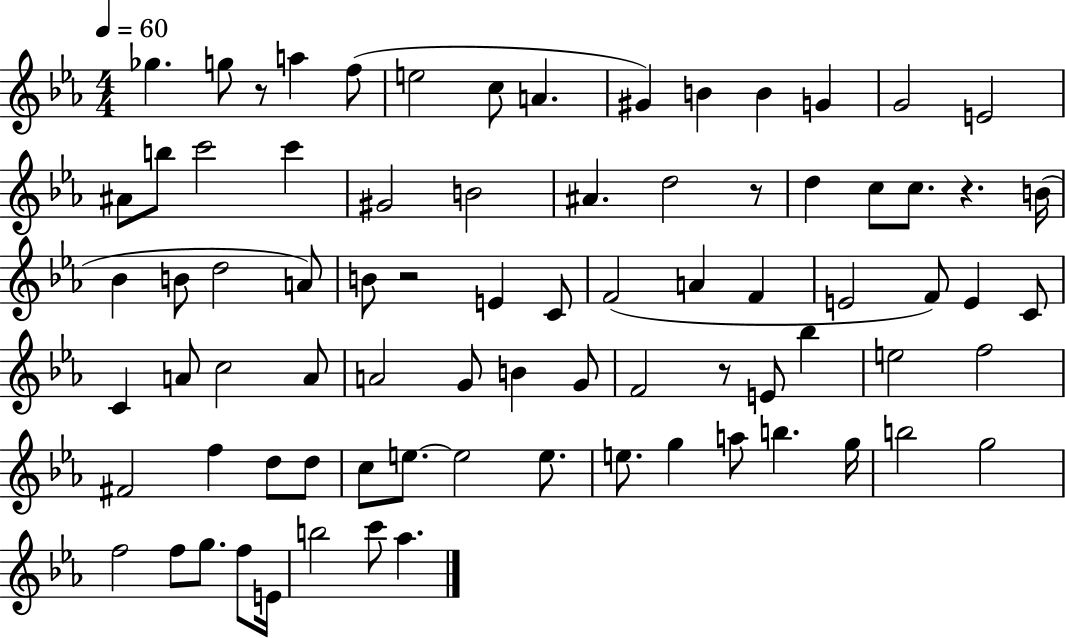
Gb5/q. G5/e R/e A5/q F5/e E5/h C5/e A4/q. G#4/q B4/q B4/q G4/q G4/h E4/h A#4/e B5/e C6/h C6/q G#4/h B4/h A#4/q. D5/h R/e D5/q C5/e C5/e. R/q. B4/s Bb4/q B4/e D5/h A4/e B4/e R/h E4/q C4/e F4/h A4/q F4/q E4/h F4/e E4/q C4/e C4/q A4/e C5/h A4/e A4/h G4/e B4/q G4/e F4/h R/e E4/e Bb5/q E5/h F5/h F#4/h F5/q D5/e D5/e C5/e E5/e. E5/h E5/e. E5/e. G5/q A5/e B5/q. G5/s B5/h G5/h F5/h F5/e G5/e. F5/e E4/s B5/h C6/e Ab5/q.